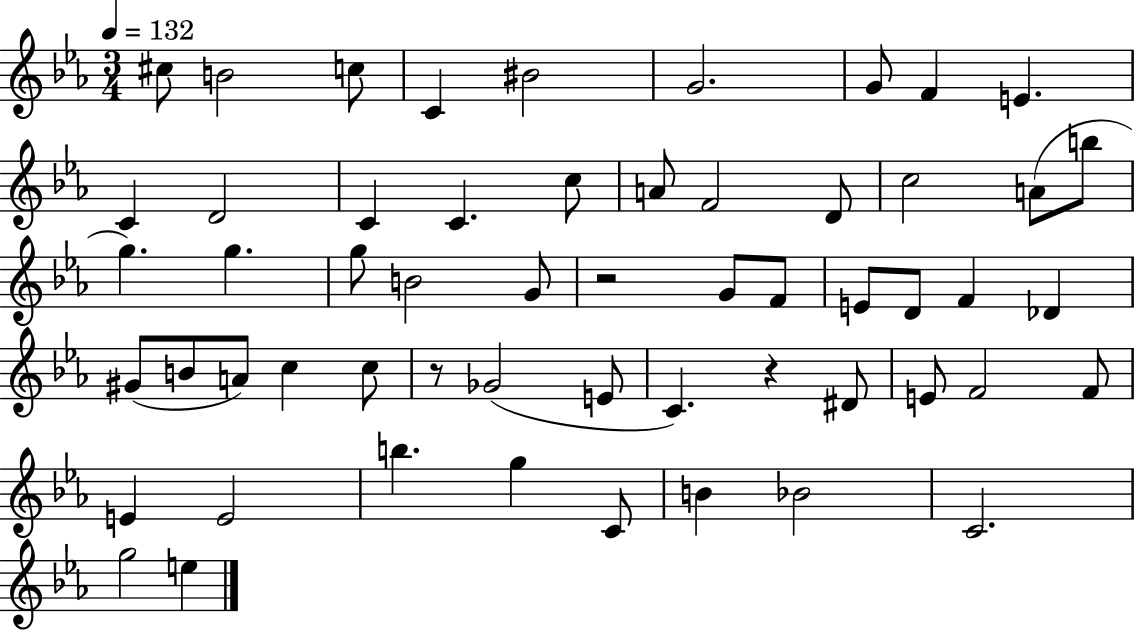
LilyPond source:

{
  \clef treble
  \numericTimeSignature
  \time 3/4
  \key ees \major
  \tempo 4 = 132
  cis''8 b'2 c''8 | c'4 bis'2 | g'2. | g'8 f'4 e'4. | \break c'4 d'2 | c'4 c'4. c''8 | a'8 f'2 d'8 | c''2 a'8( b''8 | \break g''4.) g''4. | g''8 b'2 g'8 | r2 g'8 f'8 | e'8 d'8 f'4 des'4 | \break gis'8( b'8 a'8) c''4 c''8 | r8 ges'2( e'8 | c'4.) r4 dis'8 | e'8 f'2 f'8 | \break e'4 e'2 | b''4. g''4 c'8 | b'4 bes'2 | c'2. | \break g''2 e''4 | \bar "|."
}